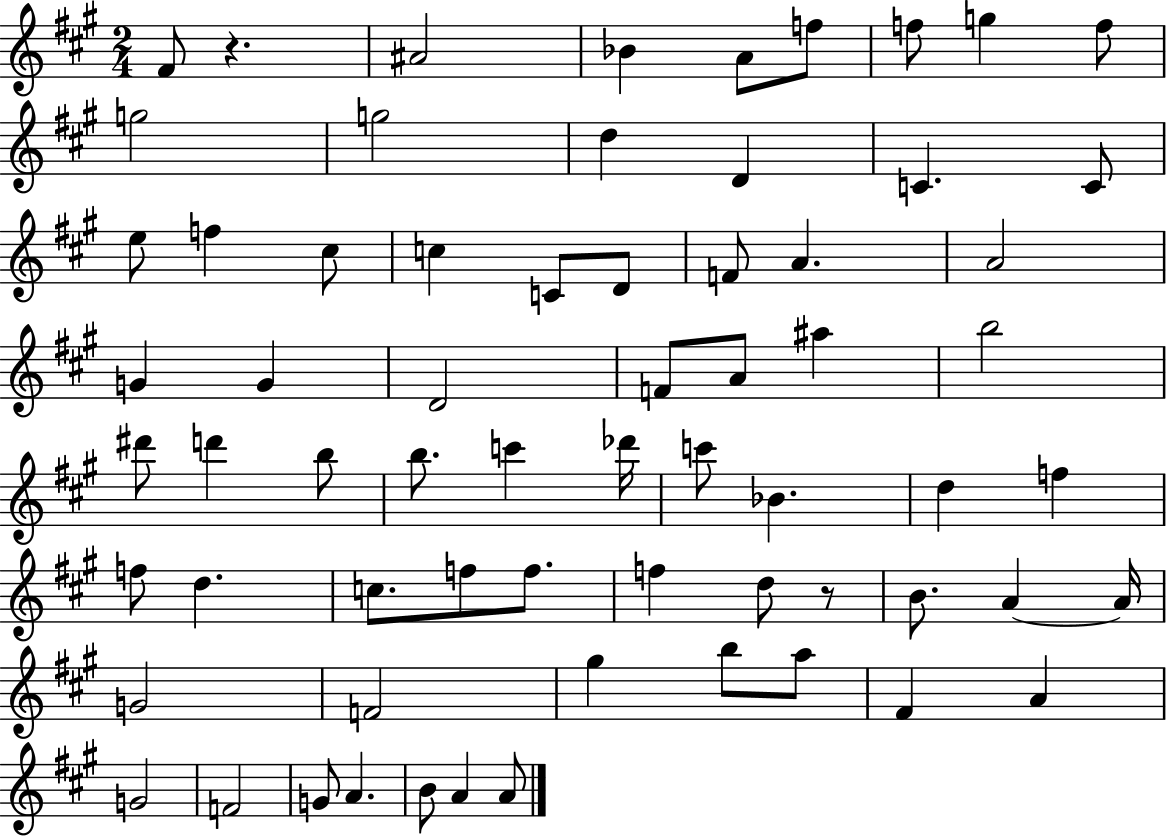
F#4/e R/q. A#4/h Bb4/q A4/e F5/e F5/e G5/q F5/e G5/h G5/h D5/q D4/q C4/q. C4/e E5/e F5/q C#5/e C5/q C4/e D4/e F4/e A4/q. A4/h G4/q G4/q D4/h F4/e A4/e A#5/q B5/h D#6/e D6/q B5/e B5/e. C6/q Db6/s C6/e Bb4/q. D5/q F5/q F5/e D5/q. C5/e. F5/e F5/e. F5/q D5/e R/e B4/e. A4/q A4/s G4/h F4/h G#5/q B5/e A5/e F#4/q A4/q G4/h F4/h G4/e A4/q. B4/e A4/q A4/e